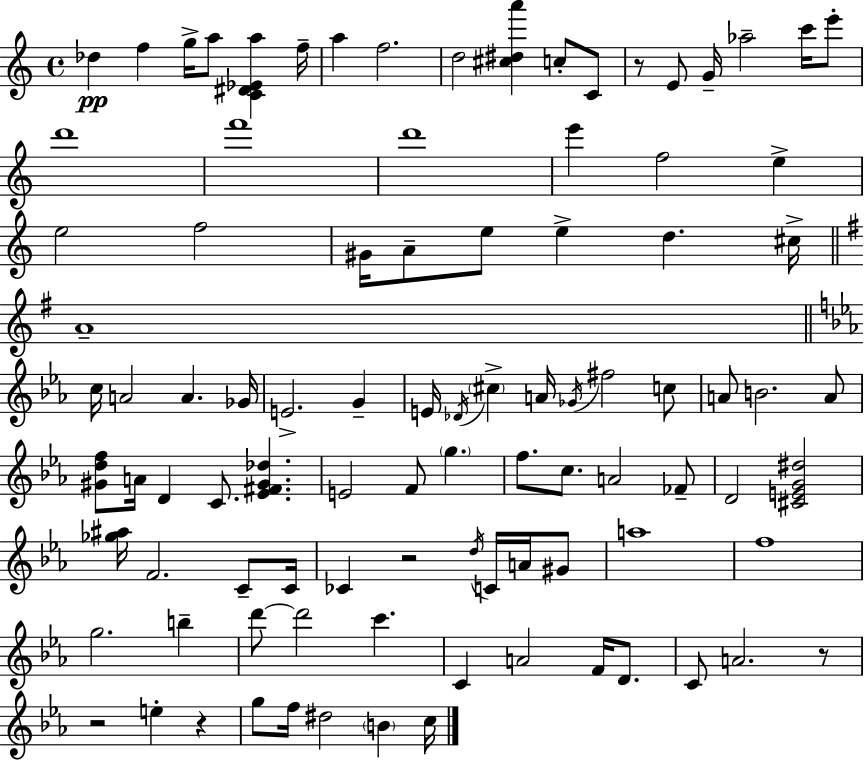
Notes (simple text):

Db5/q F5/q G5/s A5/e [C4,D#4,Eb4,A5]/q F5/s A5/q F5/h. D5/h [C#5,D#5,A6]/q C5/e C4/e R/e E4/e G4/s Ab5/h C6/s E6/e D6/w F6/w D6/w E6/q F5/h E5/q E5/h F5/h G#4/s A4/e E5/e E5/q D5/q. C#5/s A4/w C5/s A4/h A4/q. Gb4/s E4/h. G4/q E4/s {Db4/s} C#5/q A4/s {Gb4/s} F#5/h C5/e A4/e B4/h. A4/e [G#4,D5,F5]/e A4/s D4/q C4/e. [Eb4,F#4,G#4,Db5]/q. E4/h F4/e G5/q. F5/e. C5/e. A4/h Fb4/e D4/h [C#4,E4,G4,D#5]/h [Gb5,A#5]/s F4/h. C4/e C4/s Cb4/q R/h {D5/s} C4/s A4/s G#4/e A5/w F5/w G5/h. B5/q D6/e D6/h C6/q. C4/q A4/h F4/s D4/e. C4/e A4/h. R/e R/h E5/q R/q G5/e F5/s D#5/h B4/q C5/s